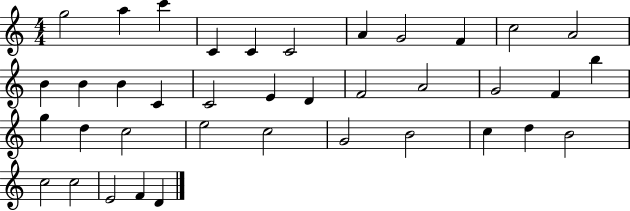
G5/h A5/q C6/q C4/q C4/q C4/h A4/q G4/h F4/q C5/h A4/h B4/q B4/q B4/q C4/q C4/h E4/q D4/q F4/h A4/h G4/h F4/q B5/q G5/q D5/q C5/h E5/h C5/h G4/h B4/h C5/q D5/q B4/h C5/h C5/h E4/h F4/q D4/q